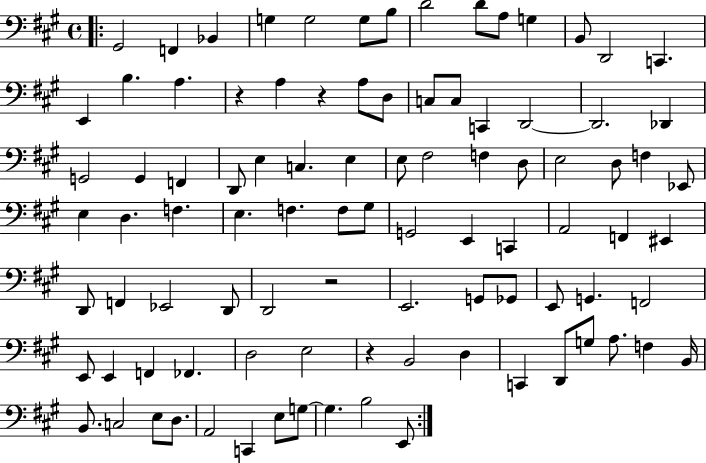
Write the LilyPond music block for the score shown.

{
  \clef bass
  \time 4/4
  \defaultTimeSignature
  \key a \major
  \repeat volta 2 { \bar ".|:" gis,2 f,4 bes,4 | g4 g2 g8 b8 | d'2 d'8 a8 g4 | b,8 d,2 c,4. | \break e,4 b4. a4. | r4 a4 r4 a8 d8 | c8 c8 c,4 d,2~ | d,2. des,4 | \break g,2 g,4 f,4 | d,8 e4 c4. e4 | e8 fis2 f4 d8 | e2 d8 f4 ees,8 | \break e4 d4. f4. | e4. f4. f8 gis8 | g,2 e,4 c,4 | a,2 f,4 eis,4 | \break d,8 f,4 ees,2 d,8 | d,2 r2 | e,2. g,8 ges,8 | e,8 g,4. f,2 | \break e,8 e,4 f,4 fes,4. | d2 e2 | r4 b,2 d4 | c,4 d,8 g8 a8. f4 b,16 | \break b,8. c2 e8 d8. | a,2 c,4 e8 g8~ | g4. b2 e,8 | }
}